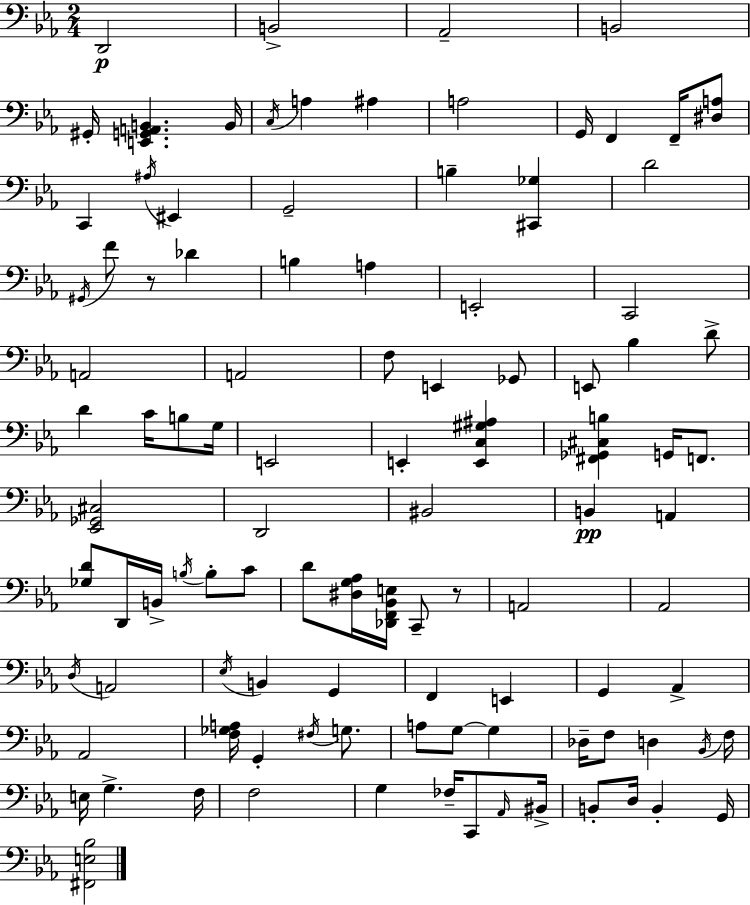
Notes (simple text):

D2/h B2/h Ab2/h B2/h G#2/s [E2,G2,A2,B2]/q. B2/s {C3/s} A3/q A#3/q A3/h G2/s F2/q F2/s [D#3,A3]/e C2/q {A#3/s} E#2/q G2/h B3/q [C#2,Gb3]/q D4/h {G#2/s} F4/e R/e Db4/q B3/q A3/q E2/h C2/h A2/h A2/h F3/e E2/q Gb2/e E2/e Bb3/q D4/e D4/q C4/s B3/e G3/s E2/h E2/q [E2,C3,G#3,A#3]/q [F#2,Gb2,C#3,B3]/q G2/s F2/e. [Eb2,Gb2,C#3]/h D2/h B#2/h B2/q A2/q [Gb3,D4]/e D2/s B2/s {B3/s} B3/e C4/e D4/e [D#3,G3,Ab3]/s [Db2,F2,Bb2,E3]/s C2/e R/e A2/h Ab2/h {D3/s} A2/h {Eb3/s} B2/q G2/q F2/q E2/q G2/q Ab2/q Ab2/h [F3,Gb3,A3]/s G2/q {F#3/s} G3/e. A3/e G3/e G3/q Db3/s F3/e D3/q {Bb2/s} F3/s E3/s G3/q. F3/s F3/h G3/q Fb3/s C2/e {Ab2/s} B#2/s B2/e D3/s B2/q G2/s [F#2,E3,Bb3]/h